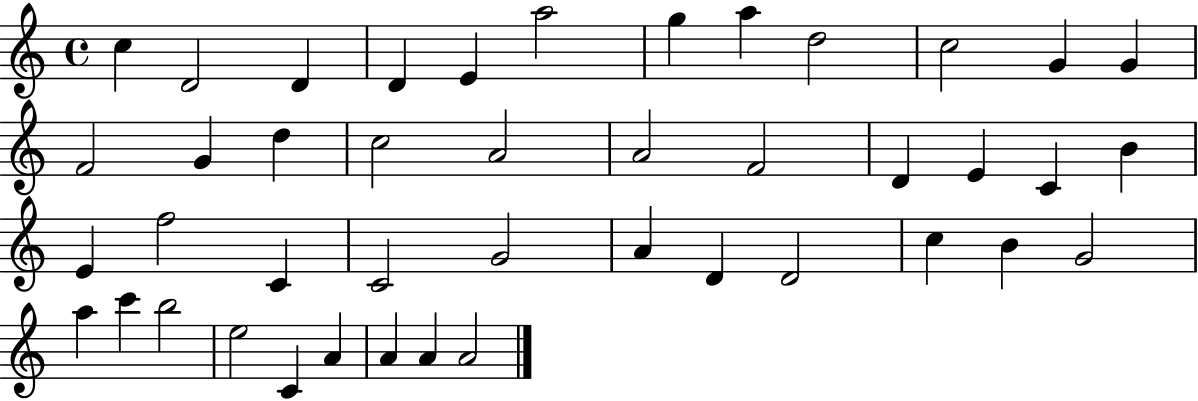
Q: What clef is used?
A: treble